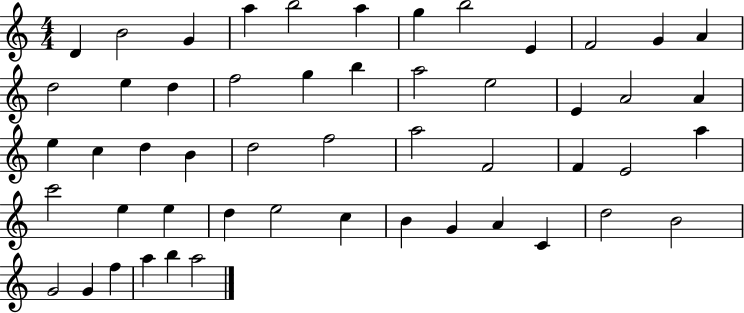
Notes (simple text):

D4/q B4/h G4/q A5/q B5/h A5/q G5/q B5/h E4/q F4/h G4/q A4/q D5/h E5/q D5/q F5/h G5/q B5/q A5/h E5/h E4/q A4/h A4/q E5/q C5/q D5/q B4/q D5/h F5/h A5/h F4/h F4/q E4/h A5/q C6/h E5/q E5/q D5/q E5/h C5/q B4/q G4/q A4/q C4/q D5/h B4/h G4/h G4/q F5/q A5/q B5/q A5/h